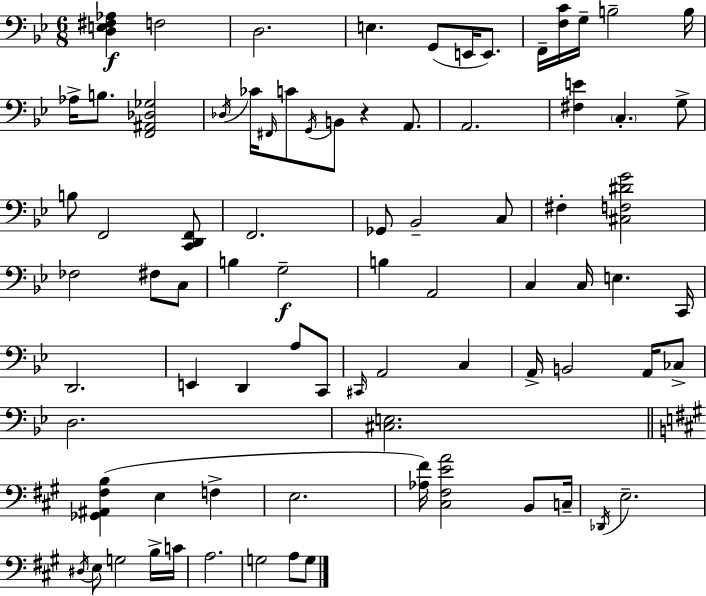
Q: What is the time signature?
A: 6/8